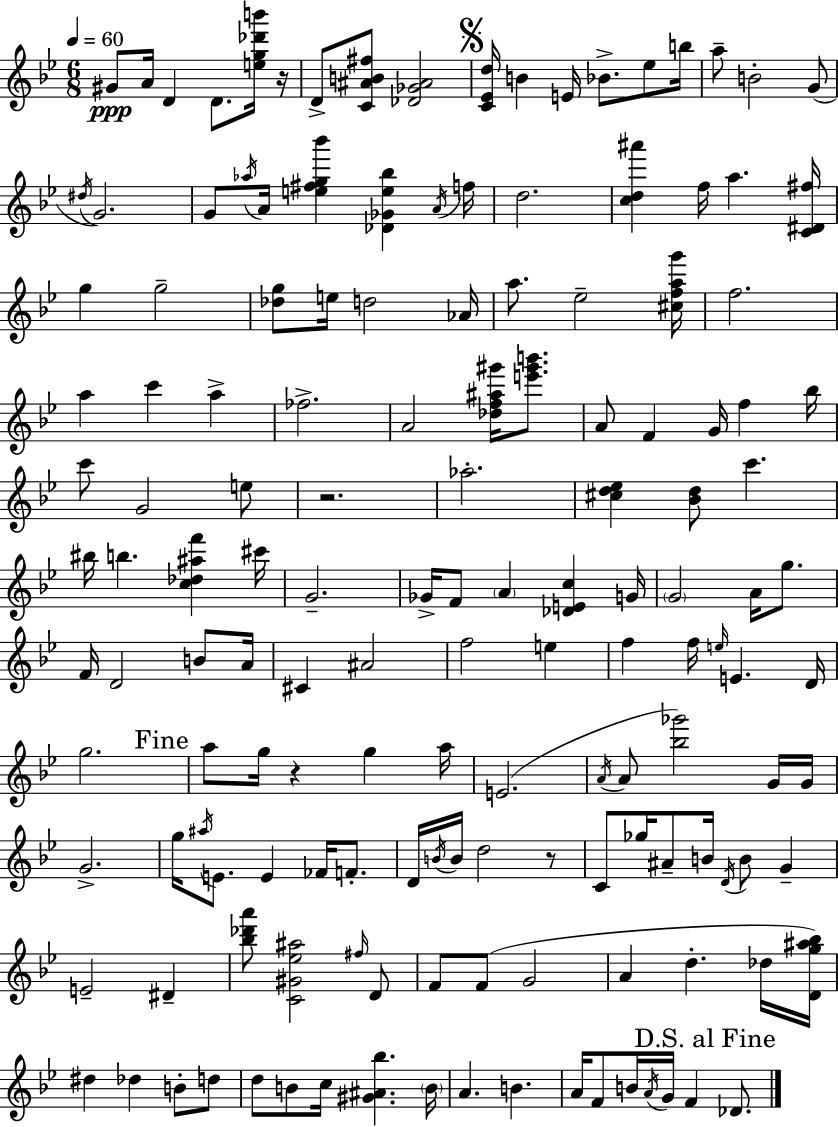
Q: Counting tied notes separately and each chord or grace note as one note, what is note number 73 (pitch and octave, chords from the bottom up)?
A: G5